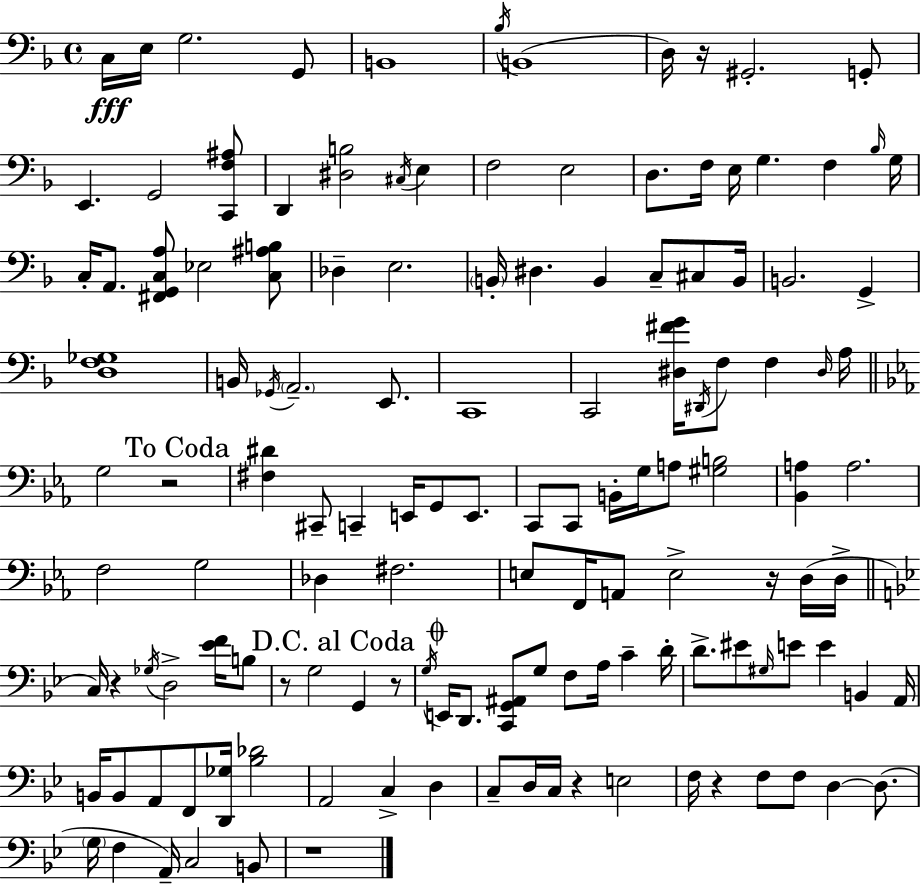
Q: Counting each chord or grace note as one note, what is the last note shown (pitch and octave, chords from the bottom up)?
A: B2